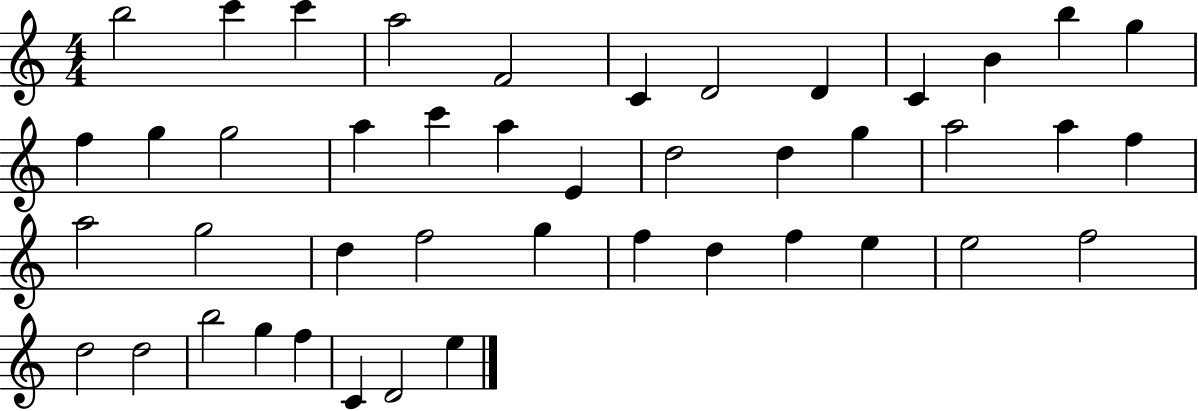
B5/h C6/q C6/q A5/h F4/h C4/q D4/h D4/q C4/q B4/q B5/q G5/q F5/q G5/q G5/h A5/q C6/q A5/q E4/q D5/h D5/q G5/q A5/h A5/q F5/q A5/h G5/h D5/q F5/h G5/q F5/q D5/q F5/q E5/q E5/h F5/h D5/h D5/h B5/h G5/q F5/q C4/q D4/h E5/q